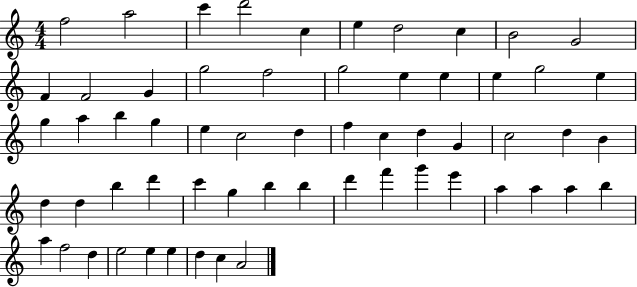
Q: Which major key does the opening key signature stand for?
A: C major